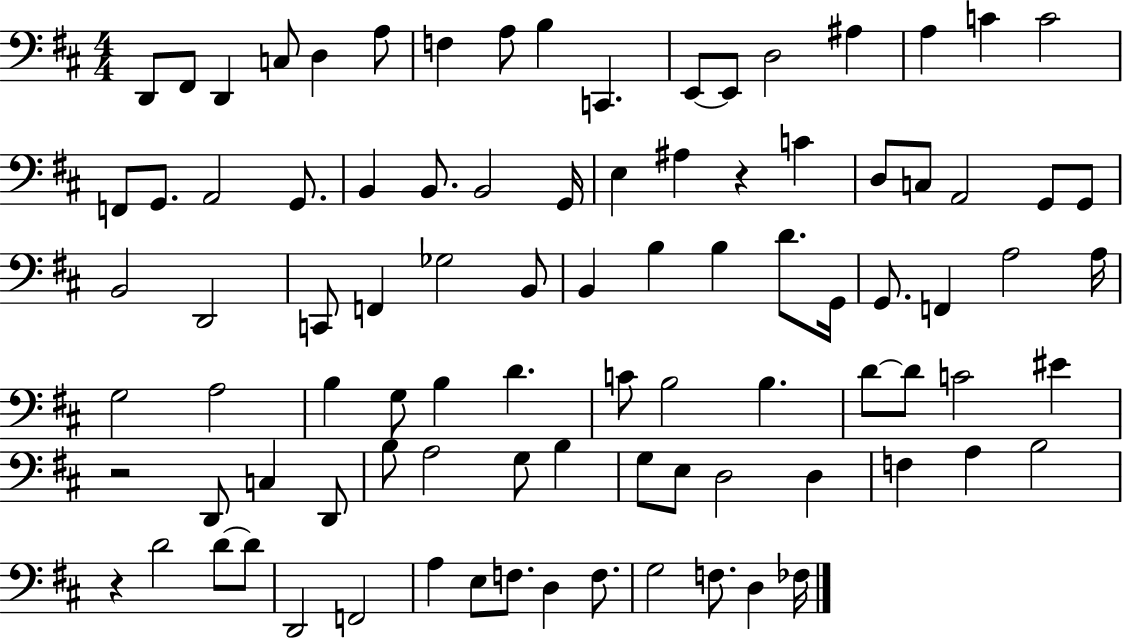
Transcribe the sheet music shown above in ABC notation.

X:1
T:
M:4/4
L:1/8
K:D clef=bass
D,, F,, D,,2 =C, D,2 A, | =F,2 A, B,2 =C,,3 | E,,- E,, D,4 ^A,2 | A,2 =C2 =C4 |
=F,, G,,3/2 A,,4 G,,3/2 | B,,2 B,,3/2 B,,4 G,,/2 | E,2 ^A,2 z2 =C2 | D, =C, A,,4 G,, G,, |
B,,4 D,,4 | =C,, =F,,2 _G,4 B,, | B,,2 B,2 B,2 D3/2 G,,/2 | G,,3/2 =F,,2 A,4 A,/2 |
G,4 A,4 | B,2 G, B,2 D3 | =C B,4 B,3 | D- D =C4 ^E2 |
z4 D,, =C,2 D,, | B, A,4 G, B,2 | G, E, D,4 D,2 | =F,2 A,2 B,4 |
z2 D4 D- D | D,,4 =F,,4 | A,2 E, =F,3/2 D,2 =F,3/2 | G,4 =F,3/2 D,2 _F,/2 |]